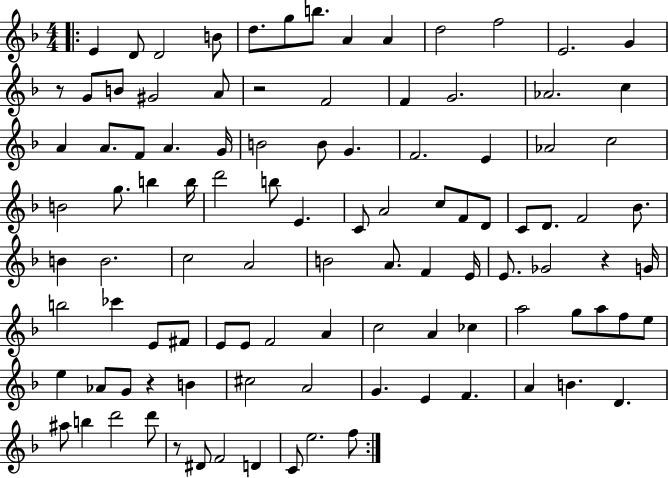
E4/q D4/e D4/h B4/e D5/e. G5/e B5/e. A4/q A4/q D5/h F5/h E4/h. G4/q R/e G4/e B4/e G#4/h A4/e R/h F4/h F4/q G4/h. Ab4/h. C5/q A4/q A4/e. F4/e A4/q. G4/s B4/h B4/e G4/q. F4/h. E4/q Ab4/h C5/h B4/h G5/e. B5/q B5/s D6/h B5/e E4/q. C4/e A4/h C5/e F4/e D4/e C4/e D4/e. F4/h Bb4/e. B4/q B4/h. C5/h A4/h B4/h A4/e. F4/q E4/s E4/e. Gb4/h R/q G4/s B5/h Cb6/q E4/e F#4/e E4/e E4/e F4/h A4/q C5/h A4/q Cb5/q A5/h G5/e A5/e F5/e E5/e E5/q Ab4/e G4/e R/q B4/q C#5/h A4/h G4/q. E4/q F4/q. A4/q B4/q. D4/q. A#5/e B5/q D6/h D6/e R/e D#4/e F4/h D4/q C4/e E5/h. F5/e